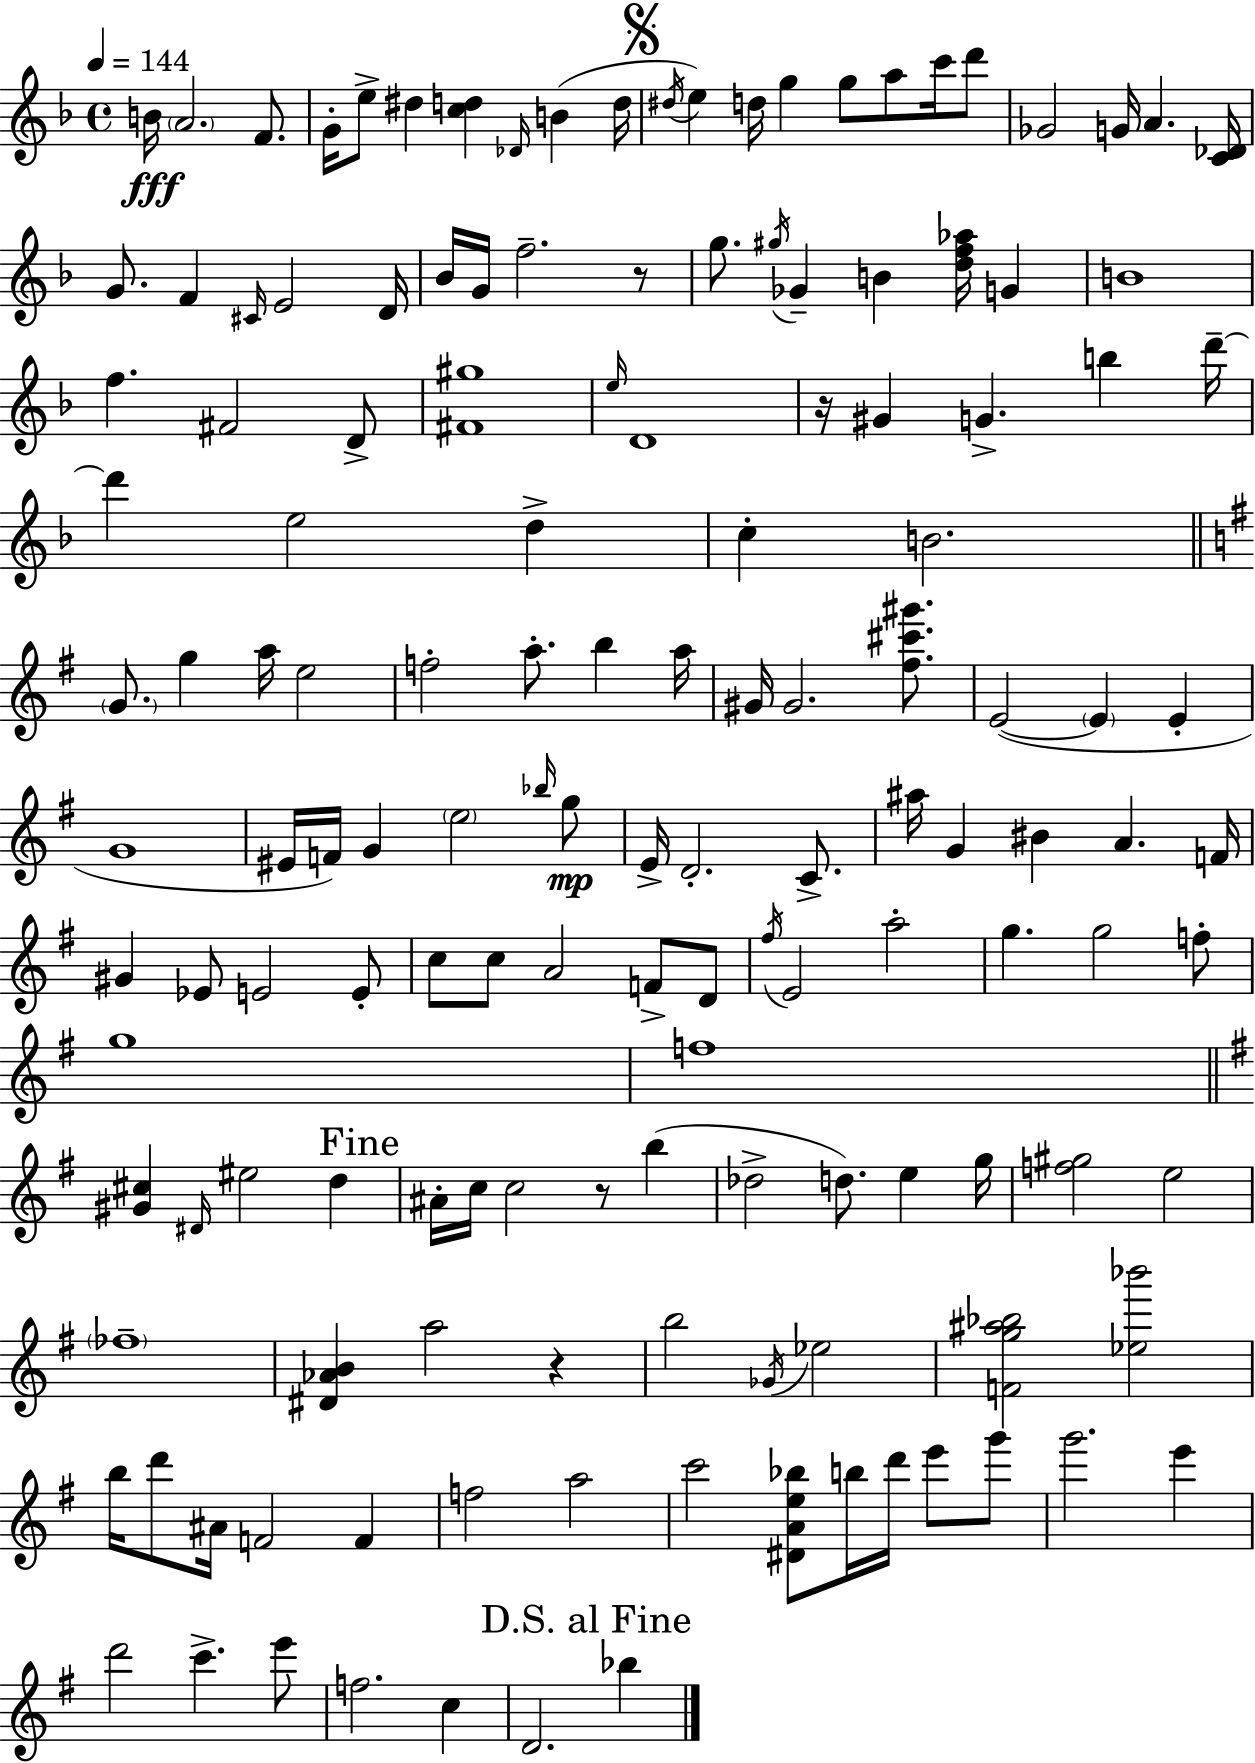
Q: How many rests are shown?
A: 4